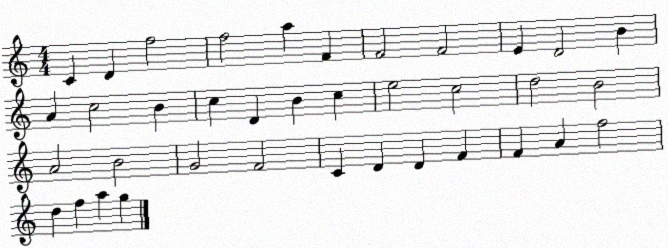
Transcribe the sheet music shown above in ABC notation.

X:1
T:
M:4/4
L:1/8
K:C
C2 D2 f4 | f4 a2 F2 | F4 F4 | E2 D4 B2 |
A2 c4 B2 | c2 D2 B2 c2 | e4 c4 | d4 B4 |
A4 B4 | G4 F4 | C2 D2 D2 F2 | F2 A2 f4 |
d2 f2 a2 g2 |]